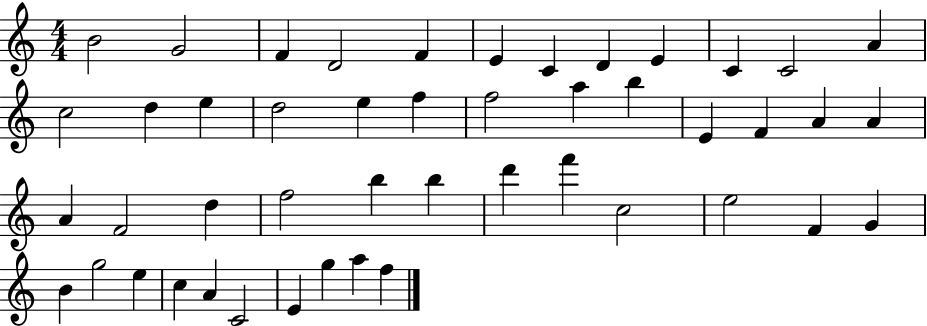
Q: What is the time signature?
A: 4/4